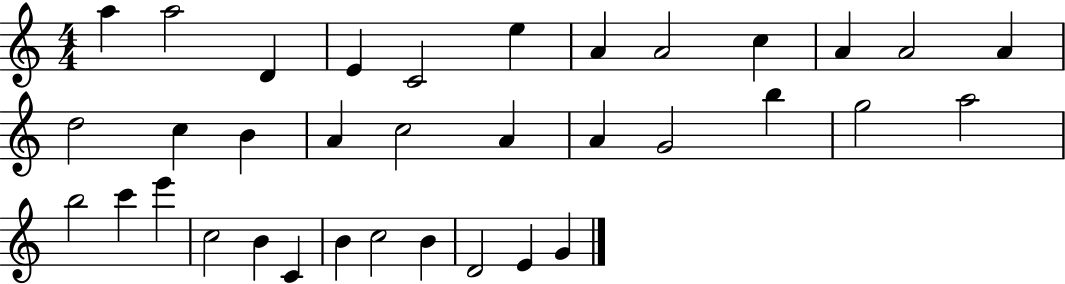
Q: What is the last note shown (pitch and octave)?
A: G4